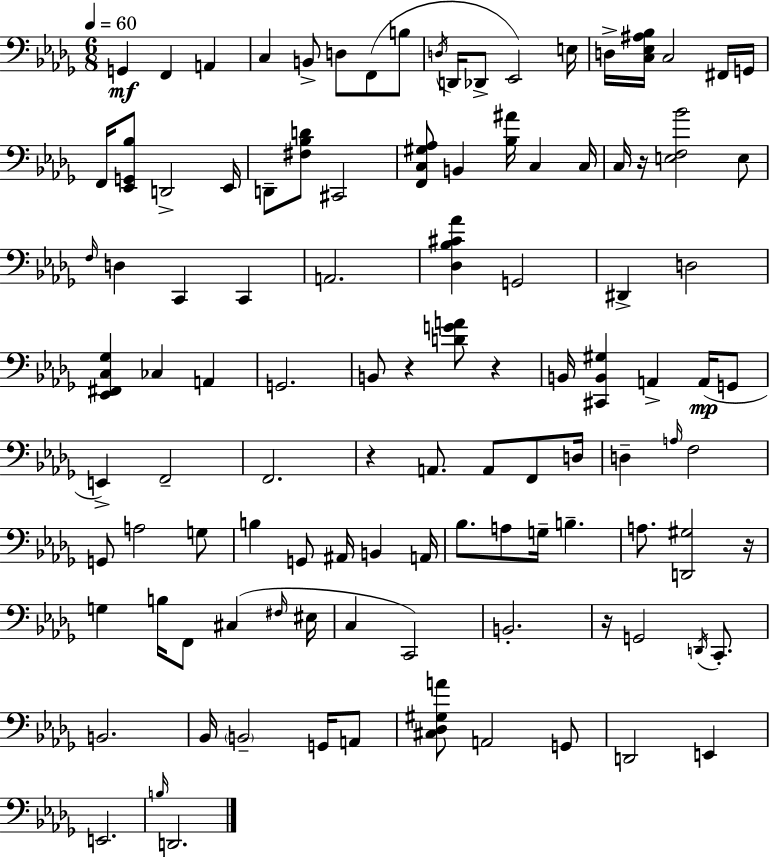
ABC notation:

X:1
T:
M:6/8
L:1/8
Q:1/4=60
K:Bbm clef=bass
!mf!=G,,2 F,,2 =A,,2 | C,2 !accent!=B,, =D, (F,, =B, | {/=D,/2} =D,,/2 !accent!_D,, E,,4) =E,/2 | !accent!=D,/2 [C,E,^A,B,]/2 C,4 ^F,,/2 =G,,/2 |
F,,/2 [E,,=G,,B,] !accent!=D,,4 E,,/2 | !tenuto!=D,, [^F,B,=D] ^C,,4 | [F,,C,^G,A,] =B,,2 [_B,^A]/2 C,2 C,/2 | C,/2 z/2 [=E,F,B]4 =E, |
{F,/2} =D,2 C,,2 C,,2 | =A,,6 | [D,B,^CA]2 =G,,4 | !accent!^D,,2 =D,4 |
[E,,^F,,C,G,]2 _C,2 =A,,2 | =G,,6 | =B,, z2 [=D=G=A] z2 | =B,,/2 [^C,,=B,,^G,]2 !accent!=A,,2 (!mp!=A,,/2 =G,, |
!accent!=E,,2) !tenuto!F,,4 | F,,6 | z2 =A,,3/2 =A,, F,, =D,/2 | !tenuto!=D,2 {=A,/2} F,4 |
=G,, =A,4 =G, | =B,2 =G,, ^A,,/2 =B,,2 =A,,/2 | B,3/2 =A, !tenuto!=G,/2 !tenuto!=B,3 | =A,3/2 [=D,,^G,]4 z/2 |
=G,2 =B,/2 F,, (^C,2 {^F,/2} ^E,/2 | C,2 C,,4) | .=B,,6 | z/2 =G,,4 {/=D,,/2} .C,,3/2 |
=B,,6 | B,,/2 !tenuto!=B,,4 =G,,/2 =A,, | [^C,D,^G,=A] =A,,4 =G,, | =D,,4 =E,,2 |
=E,,6 | {=B,/2} =D,,6 |]